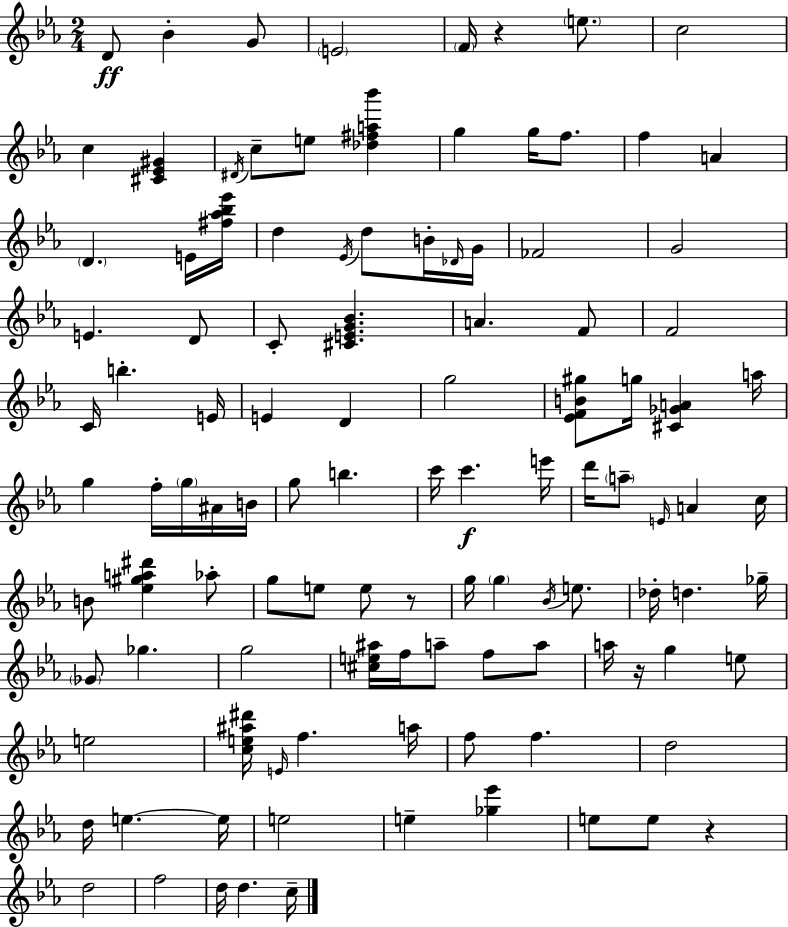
{
  \clef treble
  \numericTimeSignature
  \time 2/4
  \key ees \major
  d'8\ff bes'4-. g'8 | \parenthesize e'2 | \parenthesize f'16 r4 \parenthesize e''8. | c''2 | \break c''4 <cis' ees' gis'>4 | \acciaccatura { dis'16 } c''8-- e''8 <des'' fis'' a'' bes'''>4 | g''4 g''16 f''8. | f''4 a'4 | \break \parenthesize d'4. e'16 <fis'' aes'' bes'' ees'''>16 | d''4 \acciaccatura { ees'16 } d''8 b'16-. \grace { des'16 } g'16 | fes'2 | g'2 | \break e'4. d'8 | c'8-. <cis' e' g' bes'>4. | a'4. f'8 | f'2 | \break c'16 b''4.-. e'16 | e'4 d'4 | g''2 | <ees' f' b' gis''>8 g''16 <cis' ges' a'>4 a''16 | \break g''4 f''16-. \parenthesize g''16 ais'16 b'16 | g''8 b''4. | c'''16 c'''4.\f e'''16 | d'''16 \parenthesize a''8-- \grace { e'16 } a'4 c''16 | \break b'8 <ees'' gis'' a'' dis'''>4 aes''8-. | g''8 e''8 e''8 r8 | g''16 \parenthesize g''4 \acciaccatura { bes'16 } e''8. | des''16-. d''4. ges''16-- | \break \parenthesize ges'8 ges''4. | g''2 | <cis'' e'' ais''>16 f''16 a''8-- f''8 a''8 | a''16 r16 g''4 e''8 | \break e''2 | <c'' e'' ais'' dis'''>16 \grace { e'16 } f''4. a''16 | f''8 f''4. | d''2 | \break d''16 e''4.~ e''16 | e''2 | e''4-- <ges'' ees'''>4 | e''8 e''8 r4 | \break d''2 | f''2 | d''16 d''4. c''16-- | \bar "|."
}